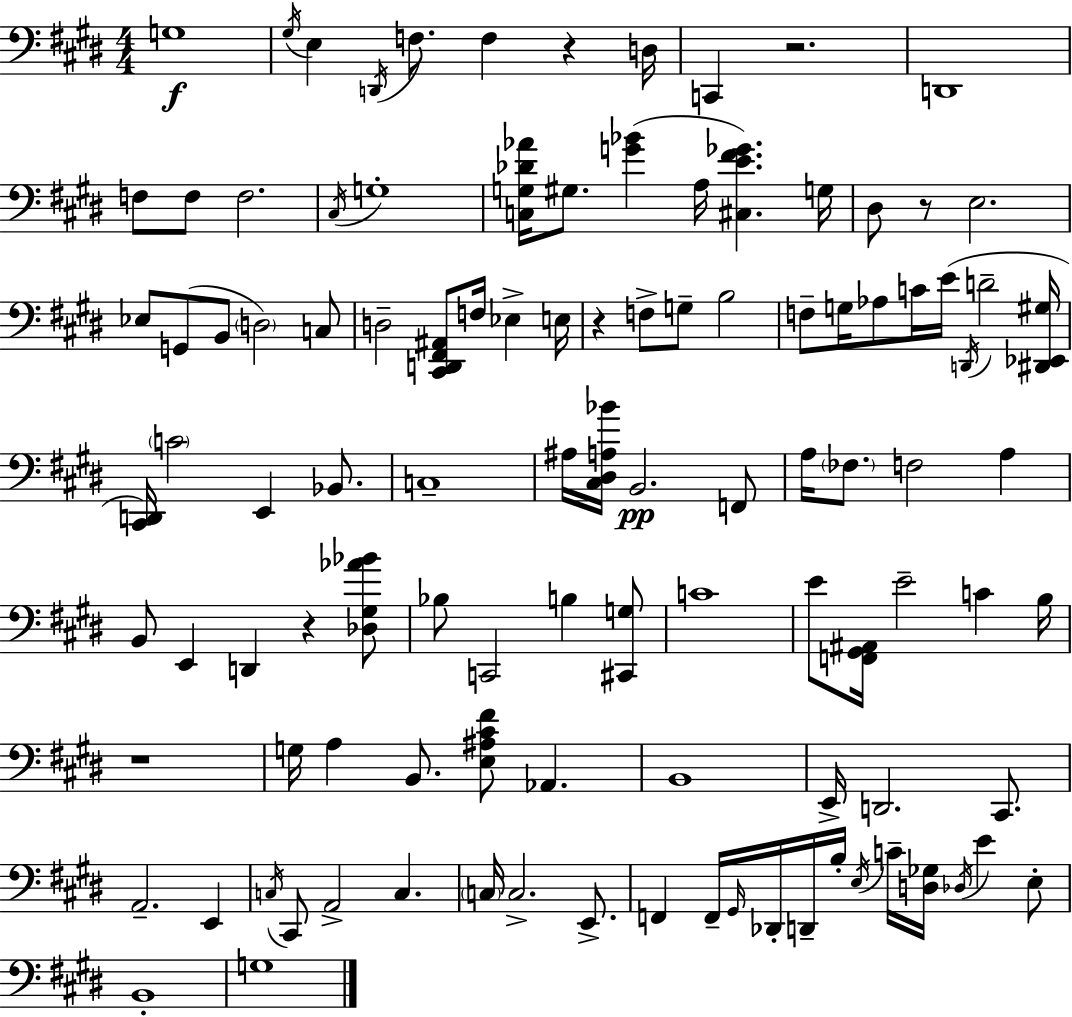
G3/w {G#3/s} E3/q {D2/s} F3/e. F3/q R/q D3/s C2/q R/h. D2/w F3/e F3/e F3/h. {C#3/s} G3/w [C3,G3,Db4,Ab4]/s G#3/e. [G4,Bb4]/q A3/s [C#3,E4,F#4,Gb4]/q. G3/s D#3/e R/e E3/h. Eb3/e G2/e B2/e D3/h C3/e D3/h [C#2,D2,F#2,A#2]/e F3/s Eb3/q E3/s R/q F3/e G3/e B3/h F3/e G3/s Ab3/e C4/s E4/s {D2/s} D4/h [D#2,Eb2,G#3]/s [C#2,D2]/s C4/h E2/q Bb2/e. C3/w A#3/s [C#3,D#3,A3,Bb4]/s B2/h. F2/e A3/s Fb3/e. F3/h A3/q B2/e E2/q D2/q R/q [Db3,G#3,Ab4,Bb4]/e Bb3/e C2/h B3/q [C#2,G3]/e C4/w E4/e [F2,G#2,A#2]/s E4/h C4/q B3/s R/w G3/s A3/q B2/e. [E3,A#3,C#4,F#4]/e Ab2/q. B2/w E2/s D2/h. C#2/e. A2/h. E2/q {C3/s} C#2/e A2/h C3/q. C3/s C3/h. E2/e. F2/q F2/s {G#2/s} Db2/s D2/s B3/s {E3/s} C4/s [D3,Gb3]/s {Db3/s} E4/q E3/e B2/w G3/w